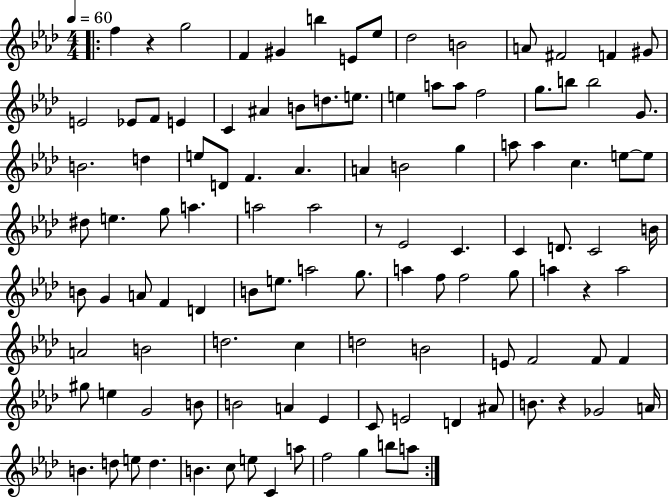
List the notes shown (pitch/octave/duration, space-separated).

F5/q R/q G5/h F4/q G#4/q B5/q E4/e Eb5/e Db5/h B4/h A4/e F#4/h F4/q G#4/e E4/h Eb4/e F4/e E4/q C4/q A#4/q B4/e D5/e. E5/e. E5/q A5/e A5/e F5/h G5/e. B5/e B5/h G4/e. B4/h. D5/q E5/e D4/e F4/q. Ab4/q. A4/q B4/h G5/q A5/e A5/q C5/q. E5/e E5/e D#5/e E5/q. G5/e A5/q. A5/h A5/h R/e Eb4/h C4/q. C4/q D4/e. C4/h B4/s B4/e G4/q A4/e F4/q D4/q B4/e E5/e. A5/h G5/e. A5/q F5/e F5/h G5/e A5/q R/q A5/h A4/h B4/h D5/h. C5/q D5/h B4/h E4/e F4/h F4/e F4/q G#5/e E5/q G4/h B4/e B4/h A4/q Eb4/q C4/e E4/h D4/q A#4/e B4/e. R/q Gb4/h A4/s B4/q. D5/e E5/e D5/q. B4/q. C5/e E5/e C4/q A5/e F5/h G5/q B5/e A5/e